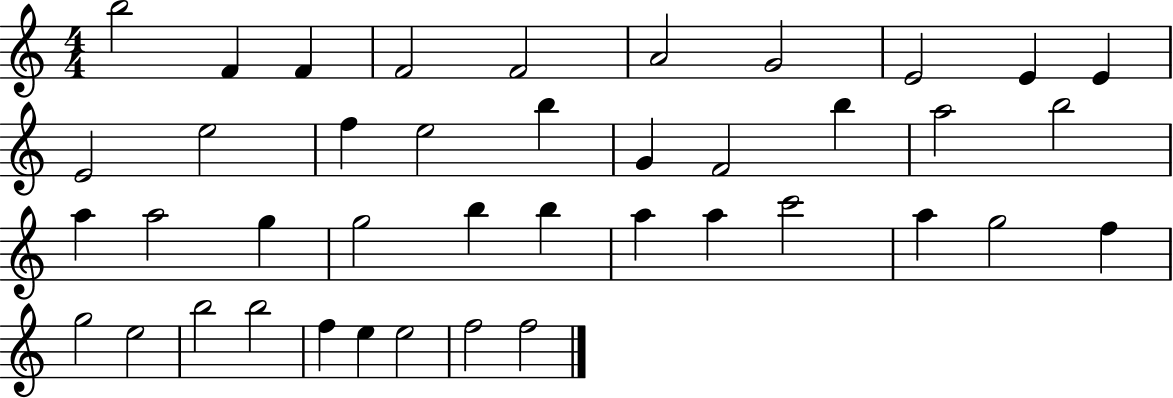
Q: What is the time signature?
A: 4/4